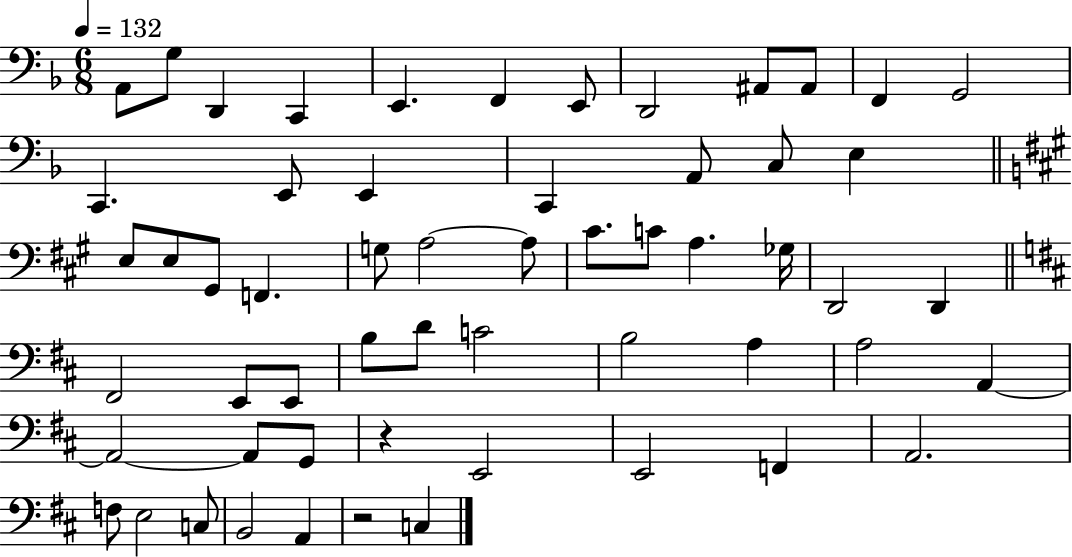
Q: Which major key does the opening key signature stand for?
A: F major